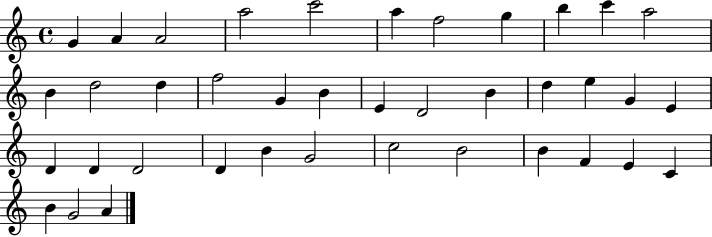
X:1
T:
M:C
L:1/8
K:C
G2 A2 A4 | a4 c'4 | a2 f4 g2 | b2 c'2 a4 |
B2 d4 d2 | f4 G2 B2 | E2 D4 B2 | d2 e2 G2 E2 |
D2 D2 D4 | D2 B2 G4 | c4 B4 | B2 F2 E2 C2 |
B2 G4 A2 |]